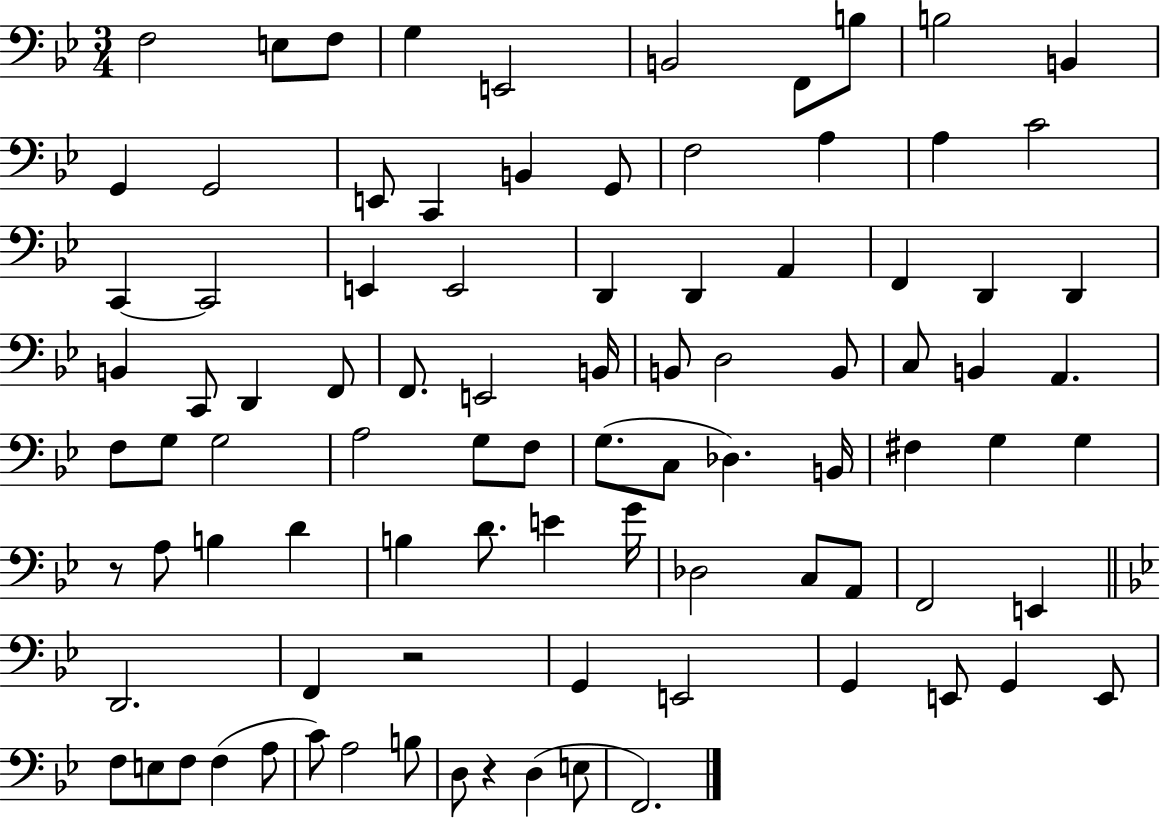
{
  \clef bass
  \numericTimeSignature
  \time 3/4
  \key bes \major
  f2 e8 f8 | g4 e,2 | b,2 f,8 b8 | b2 b,4 | \break g,4 g,2 | e,8 c,4 b,4 g,8 | f2 a4 | a4 c'2 | \break c,4~ c,2 | e,4 e,2 | d,4 d,4 a,4 | f,4 d,4 d,4 | \break b,4 c,8 d,4 f,8 | f,8. e,2 b,16 | b,8 d2 b,8 | c8 b,4 a,4. | \break f8 g8 g2 | a2 g8 f8 | g8.( c8 des4.) b,16 | fis4 g4 g4 | \break r8 a8 b4 d'4 | b4 d'8. e'4 g'16 | des2 c8 a,8 | f,2 e,4 | \break \bar "||" \break \key g \minor d,2. | f,4 r2 | g,4 e,2 | g,4 e,8 g,4 e,8 | \break f8 e8 f8 f4( a8 | c'8) a2 b8 | d8 r4 d4( e8 | f,2.) | \break \bar "|."
}